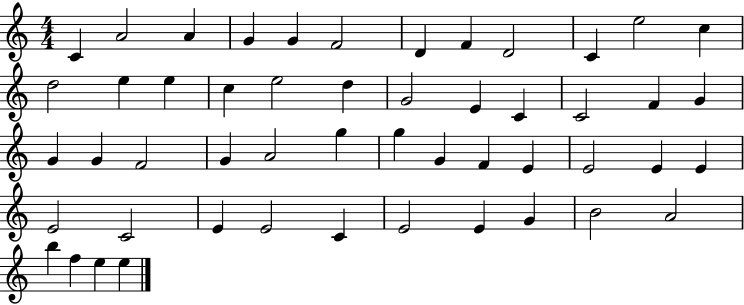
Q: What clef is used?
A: treble